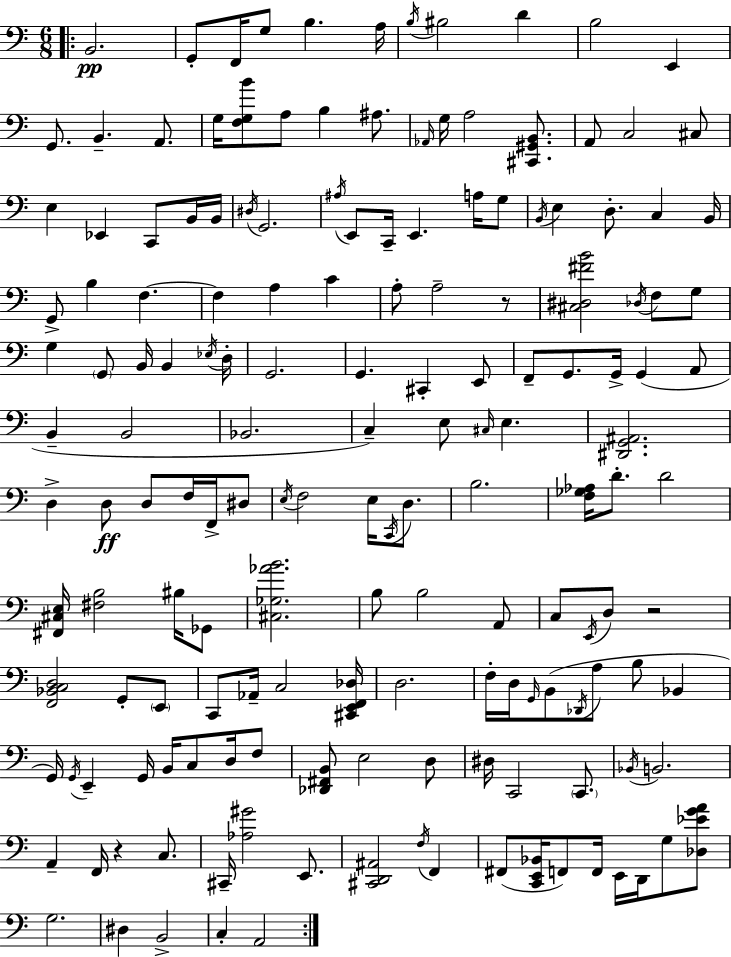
{
  \clef bass
  \numericTimeSignature
  \time 6/8
  \key a \minor
  \repeat volta 2 { \bar ".|:" b,2.\pp | g,8-. f,16 g8 b4. a16 | \acciaccatura { b16 } bis2 d'4 | b2 e,4 | \break g,8. b,4.-- a,8. | g16 <f g b'>8 a8 b4 ais8. | \grace { aes,16 } g16 a2 <cis, gis, b,>8. | a,8 c2 cis8 | \break e4 ees,4 c,8 b,16 b,16 | \acciaccatura { dis16 } g,2. | \acciaccatura { ais16 } e,8 c,16-- e,4. a16 g8 | \acciaccatura { b,16 } e4 d8.-. c4 b,16 | \break g,8-> b4 f4.~ | f4 a4 c'4 | a8-. a2-- r8 | <cis dis fis' b'>2 \acciaccatura { des16 } f8 g8 | \break g4 \parenthesize g,8 b,16 b,4 \acciaccatura { ees16 } d16-. | g,2. | g,4. cis,4-. e,8 | f,8-- g,8. g,16-> g,4( a,8 | \break b,4-- b,2 | bes,2. | c4--) e8 \grace { cis16 } e4. | <dis, g, ais,>2. | \break d4-> d8\ff d8 f16 f,16-> dis8 | \acciaccatura { e16 } f2 e16 \acciaccatura { c,16 } d8. | b2. | <f ges aes>16 d'8.-. d'2 | \break <fis, cis e>16 <fis b>2 bis16 ges,8 | <cis ges aes' b'>2. | b8 b2 a,8 | c8 \acciaccatura { e,16 } d8 r2 | \break <f, bes, c d>2 g,8-. \parenthesize e,8 | c,8 aes,16-- c2 <cis, e, f, des>16 | d2. | f16-. d16 \grace { g,16 } b,8( \acciaccatura { des,16 } a8 b8 bes,4 | \break g,16) \acciaccatura { g,16 } e,4-- g,16 b,16 c8 d16 f8 | <des, fis, b,>8 e2 d8 | dis16 c,2 \parenthesize c,8. | \acciaccatura { bes,16 } b,2. | \break a,4-- f,16 r4 c8. | cis,16-- <aes gis'>2 e,8. | <cis, d, ais,>2 \acciaccatura { f16 } f,4 | fis,8( <c, e, bes,>16 f,8) f,16 e,16 d,16 g8 <des ees' g' a'>8 | \break g2. | dis4 b,2-> | c4-. a,2 | }
}